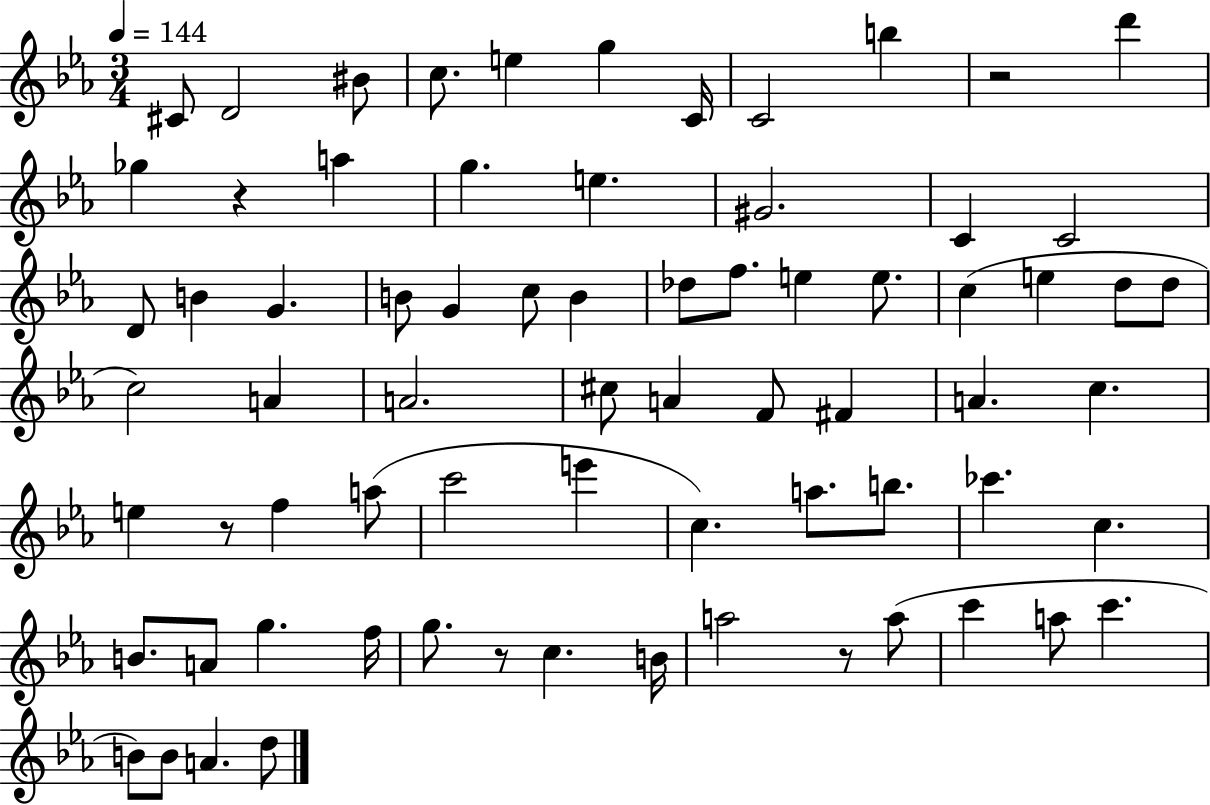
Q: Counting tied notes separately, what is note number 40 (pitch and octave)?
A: A4